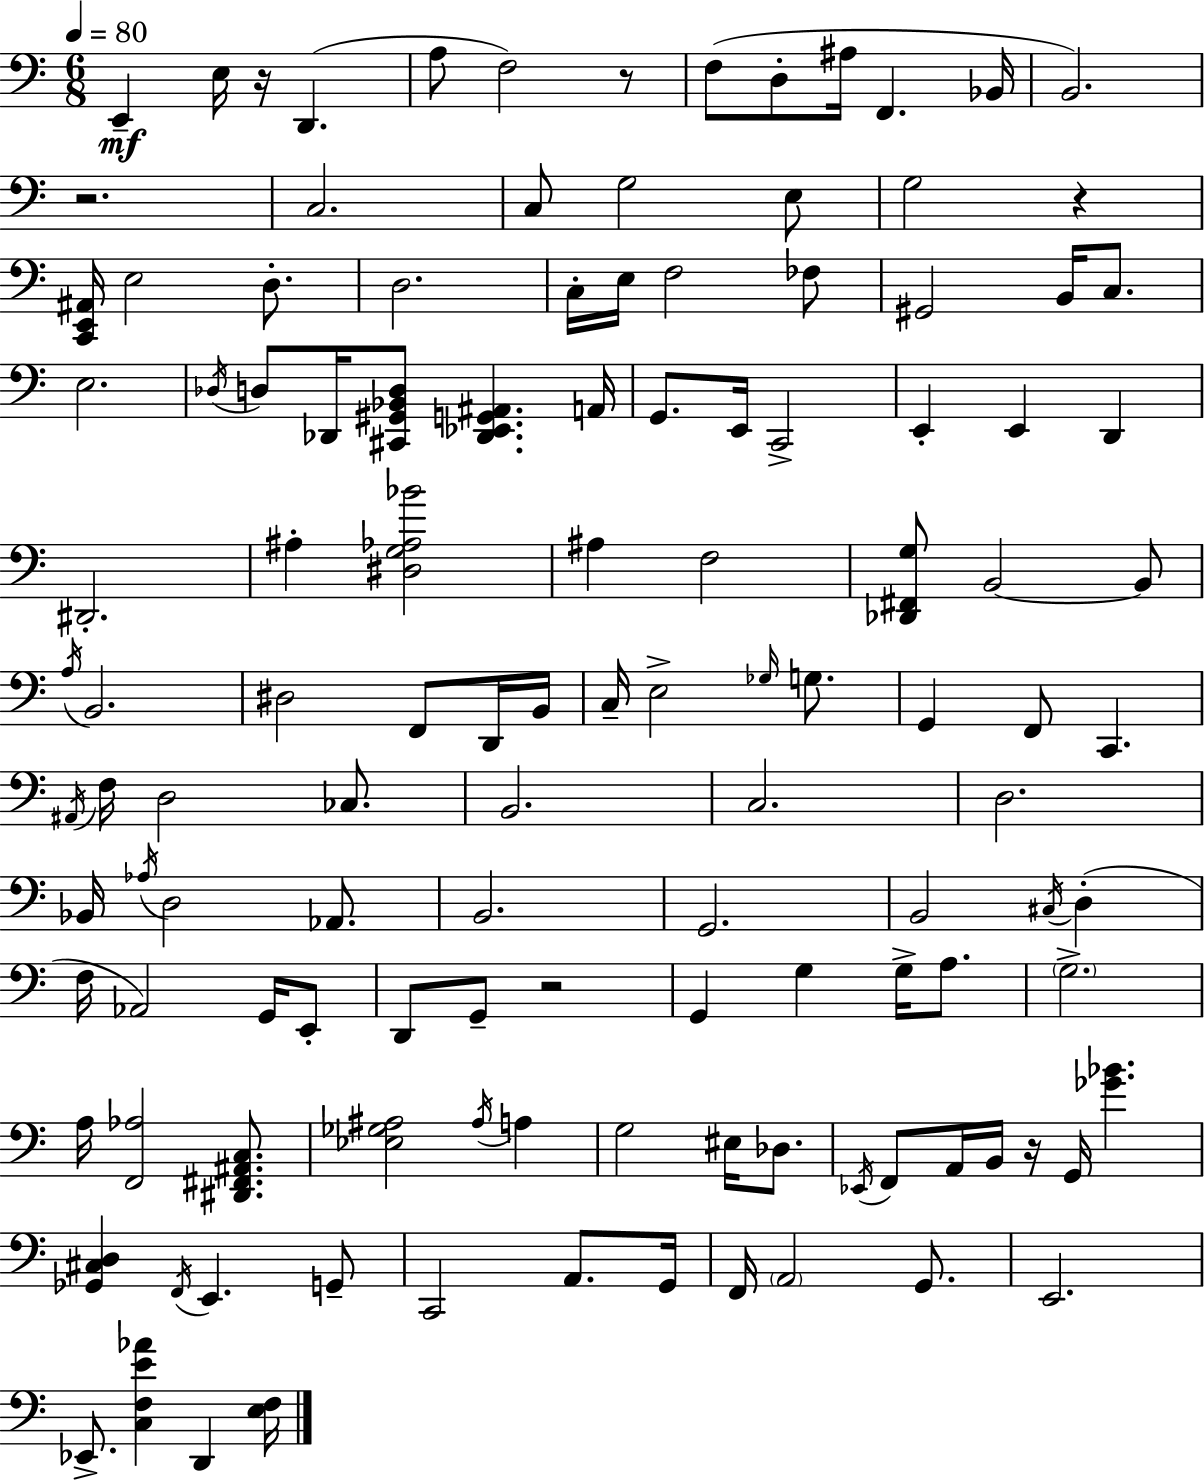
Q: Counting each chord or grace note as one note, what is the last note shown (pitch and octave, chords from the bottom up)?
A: [E3,F3]